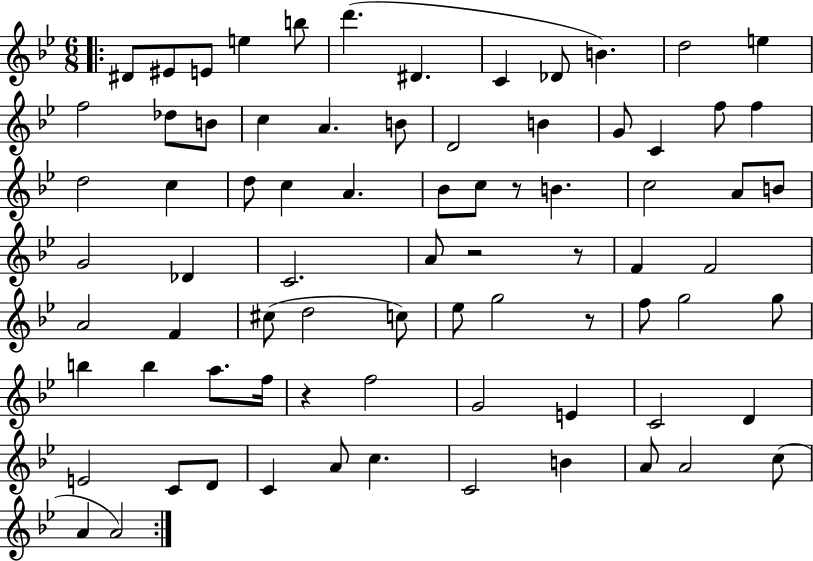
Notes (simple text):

D#4/e E#4/e E4/e E5/q B5/e D6/q. D#4/q. C4/q Db4/e B4/q. D5/h E5/q F5/h Db5/e B4/e C5/q A4/q. B4/e D4/h B4/q G4/e C4/q F5/e F5/q D5/h C5/q D5/e C5/q A4/q. Bb4/e C5/e R/e B4/q. C5/h A4/e B4/e G4/h Db4/q C4/h. A4/e R/h R/e F4/q F4/h A4/h F4/q C#5/e D5/h C5/e Eb5/e G5/h R/e F5/e G5/h G5/e B5/q B5/q A5/e. F5/s R/q F5/h G4/h E4/q C4/h D4/q E4/h C4/e D4/e C4/q A4/e C5/q. C4/h B4/q A4/e A4/h C5/e A4/q A4/h